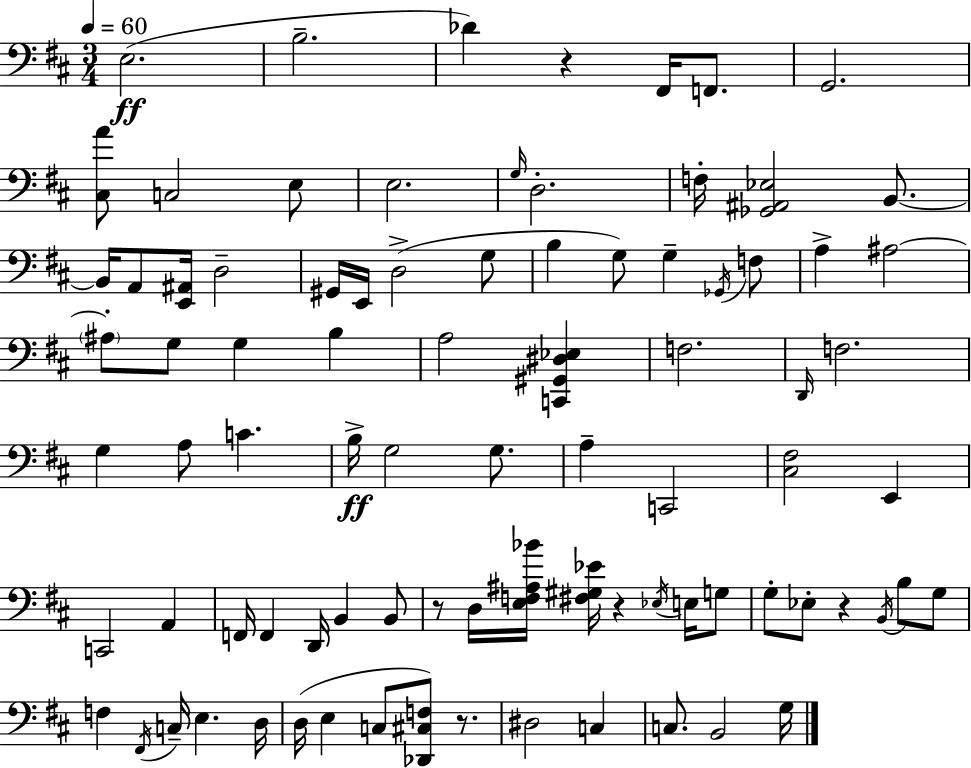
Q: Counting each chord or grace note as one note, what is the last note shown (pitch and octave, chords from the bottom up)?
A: G3